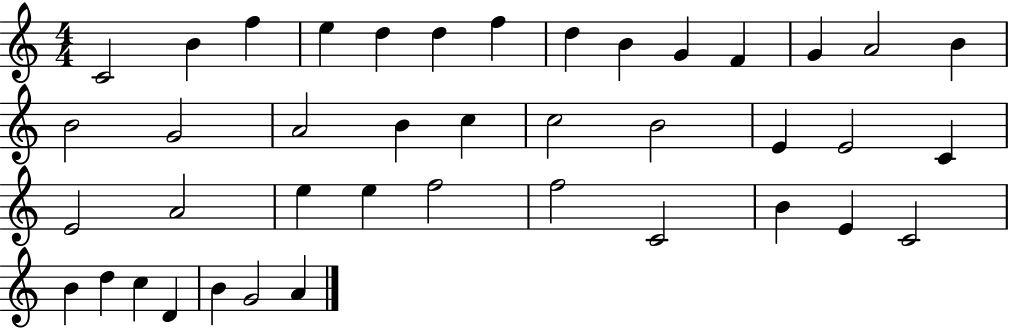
C4/h B4/q F5/q E5/q D5/q D5/q F5/q D5/q B4/q G4/q F4/q G4/q A4/h B4/q B4/h G4/h A4/h B4/q C5/q C5/h B4/h E4/q E4/h C4/q E4/h A4/h E5/q E5/q F5/h F5/h C4/h B4/q E4/q C4/h B4/q D5/q C5/q D4/q B4/q G4/h A4/q